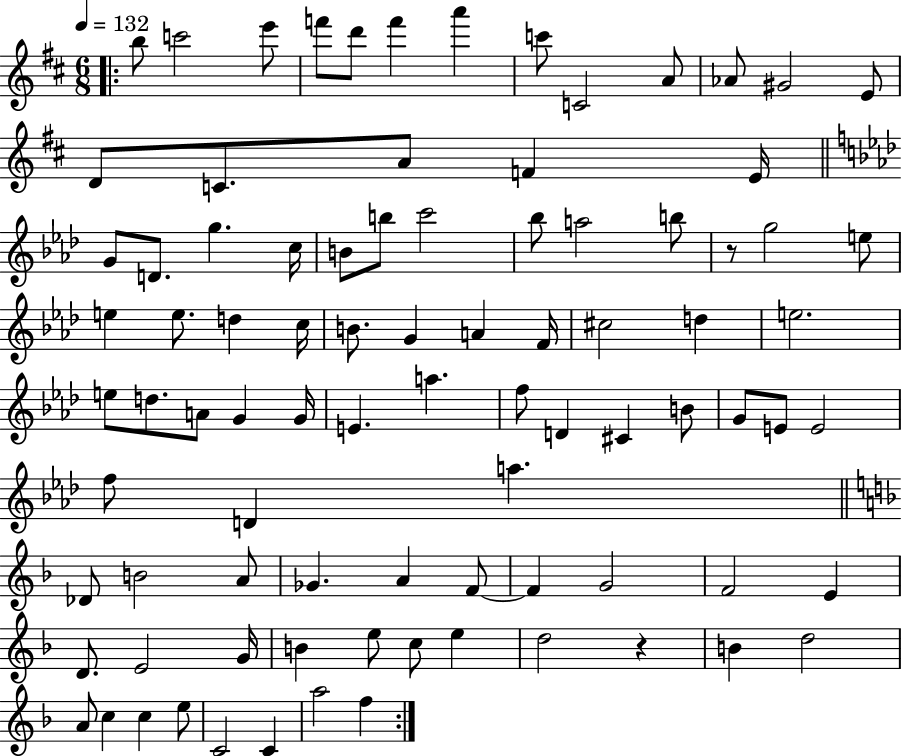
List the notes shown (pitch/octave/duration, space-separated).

B5/e C6/h E6/e F6/e D6/e F6/q A6/q C6/e C4/h A4/e Ab4/e G#4/h E4/e D4/e C4/e. A4/e F4/q E4/s G4/e D4/e. G5/q. C5/s B4/e B5/e C6/h Bb5/e A5/h B5/e R/e G5/h E5/e E5/q E5/e. D5/q C5/s B4/e. G4/q A4/q F4/s C#5/h D5/q E5/h. E5/e D5/e. A4/e G4/q G4/s E4/q. A5/q. F5/e D4/q C#4/q B4/e G4/e E4/e E4/h F5/e D4/q A5/q. Db4/e B4/h A4/e Gb4/q. A4/q F4/e F4/q G4/h F4/h E4/q D4/e. E4/h G4/s B4/q E5/e C5/e E5/q D5/h R/q B4/q D5/h A4/e C5/q C5/q E5/e C4/h C4/q A5/h F5/q